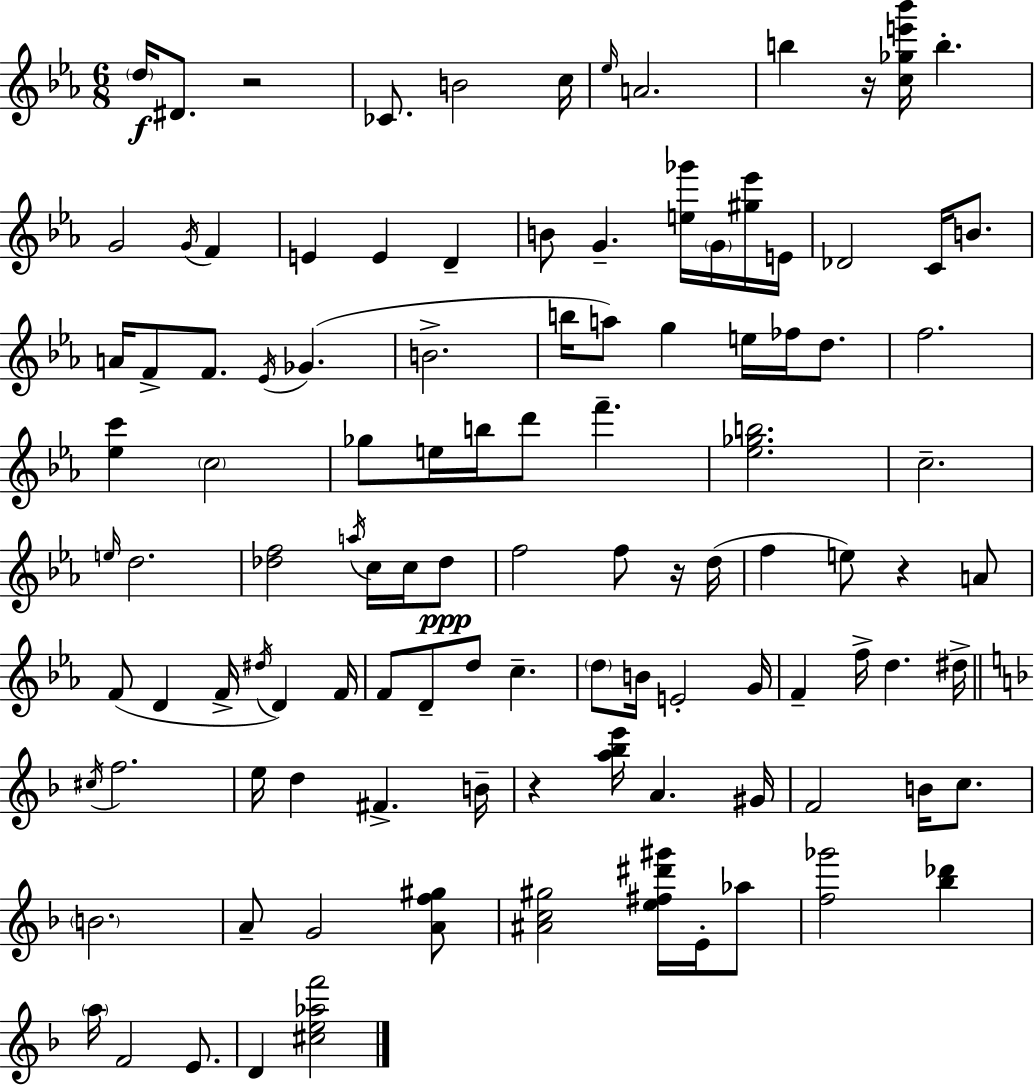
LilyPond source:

{
  \clef treble
  \numericTimeSignature
  \time 6/8
  \key c \minor
  \parenthesize d''16\f dis'8. r2 | ces'8. b'2 c''16 | \grace { ees''16 } a'2. | b''4 r16 <c'' ges'' e''' bes'''>16 b''4.-. | \break g'2 \acciaccatura { g'16 } f'4 | e'4 e'4 d'4-- | b'8 g'4.-- <e'' ges'''>16 \parenthesize g'16 <gis'' ees'''>16 e'16 | des'2 c'16 b'8. | \break a'16 f'8-> f'8. \acciaccatura { ees'16 }( ges'4. | b'2.-> | b''16 a''8) g''4 e''16 fes''16 d''8. | f''2. | \break <ees'' c'''>4 \parenthesize c''2 | ges''8 e''16 b''16 d'''8 f'''4.-- | <ees'' ges'' b''>2. | c''2.-- | \break \grace { e''16 } d''2. | <des'' f''>2 \acciaccatura { a''16 } c''16 c''16 des''8\ppp | f''2 f''8 r16 d''16( | f''4 e''8) r4 a'8 | \break f'8( d'4 f'16-> \acciaccatura { dis''16 } d'4) f'16 | f'8 d'8-- d''8 c''4.-- | \parenthesize d''8 b'16 e'2-. g'16 | f'4-- f''16-> d''4. dis''16-> | \break \bar "||" \break \key d \minor \acciaccatura { cis''16 } f''2. | e''16 d''4 fis'4.-> b'16-- | r4 <a'' bes'' e'''>16 a'4. gis'16 | f'2 b'16 c''8. | \break \parenthesize b'2. | a'8-- g'2 <a' f'' gis''>8 | <ais' c'' gis''>2 <e'' fis'' dis''' gis'''>16 e'16-. aes''8 | <f'' ges'''>2 <bes'' des'''>4 | \break \parenthesize a''16 f'2 e'8. | d'4 <cis'' e'' aes'' f'''>2 | \bar "|."
}